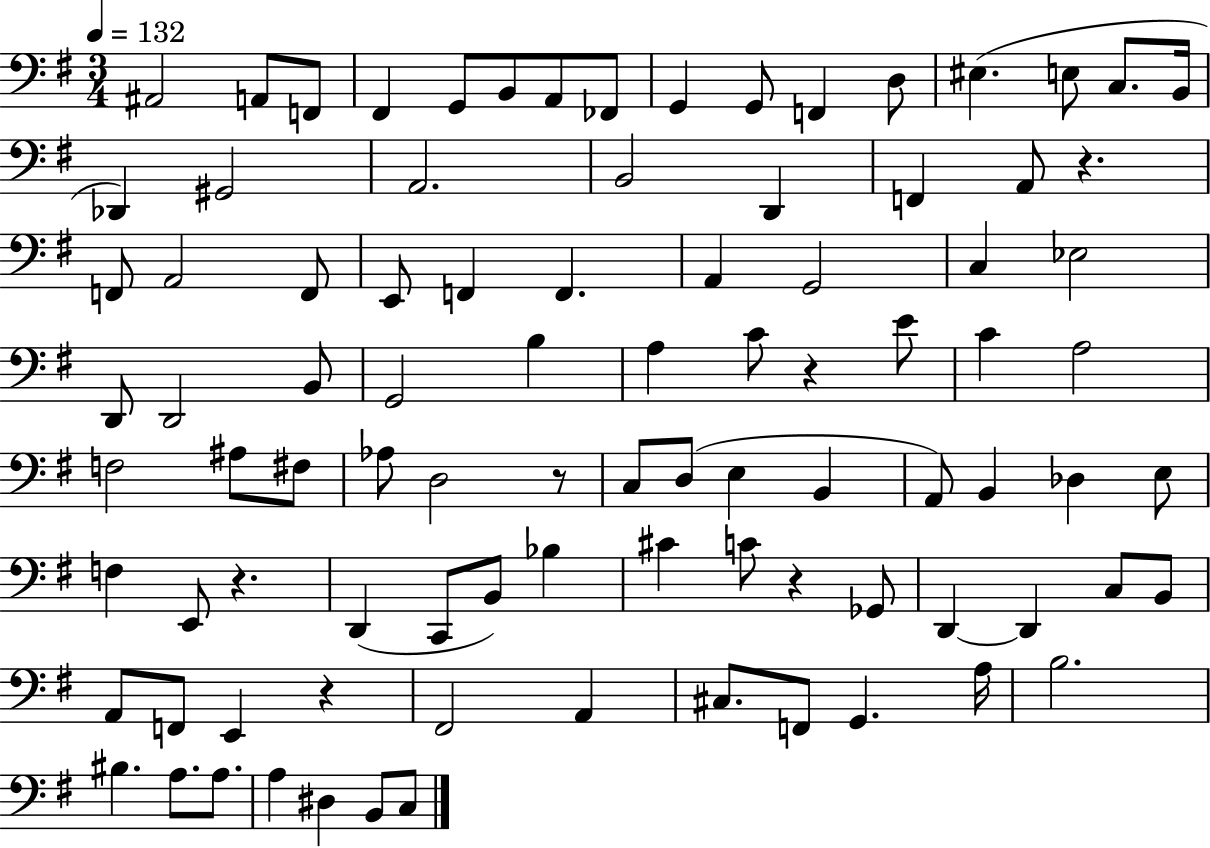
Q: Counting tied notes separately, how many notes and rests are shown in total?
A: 92